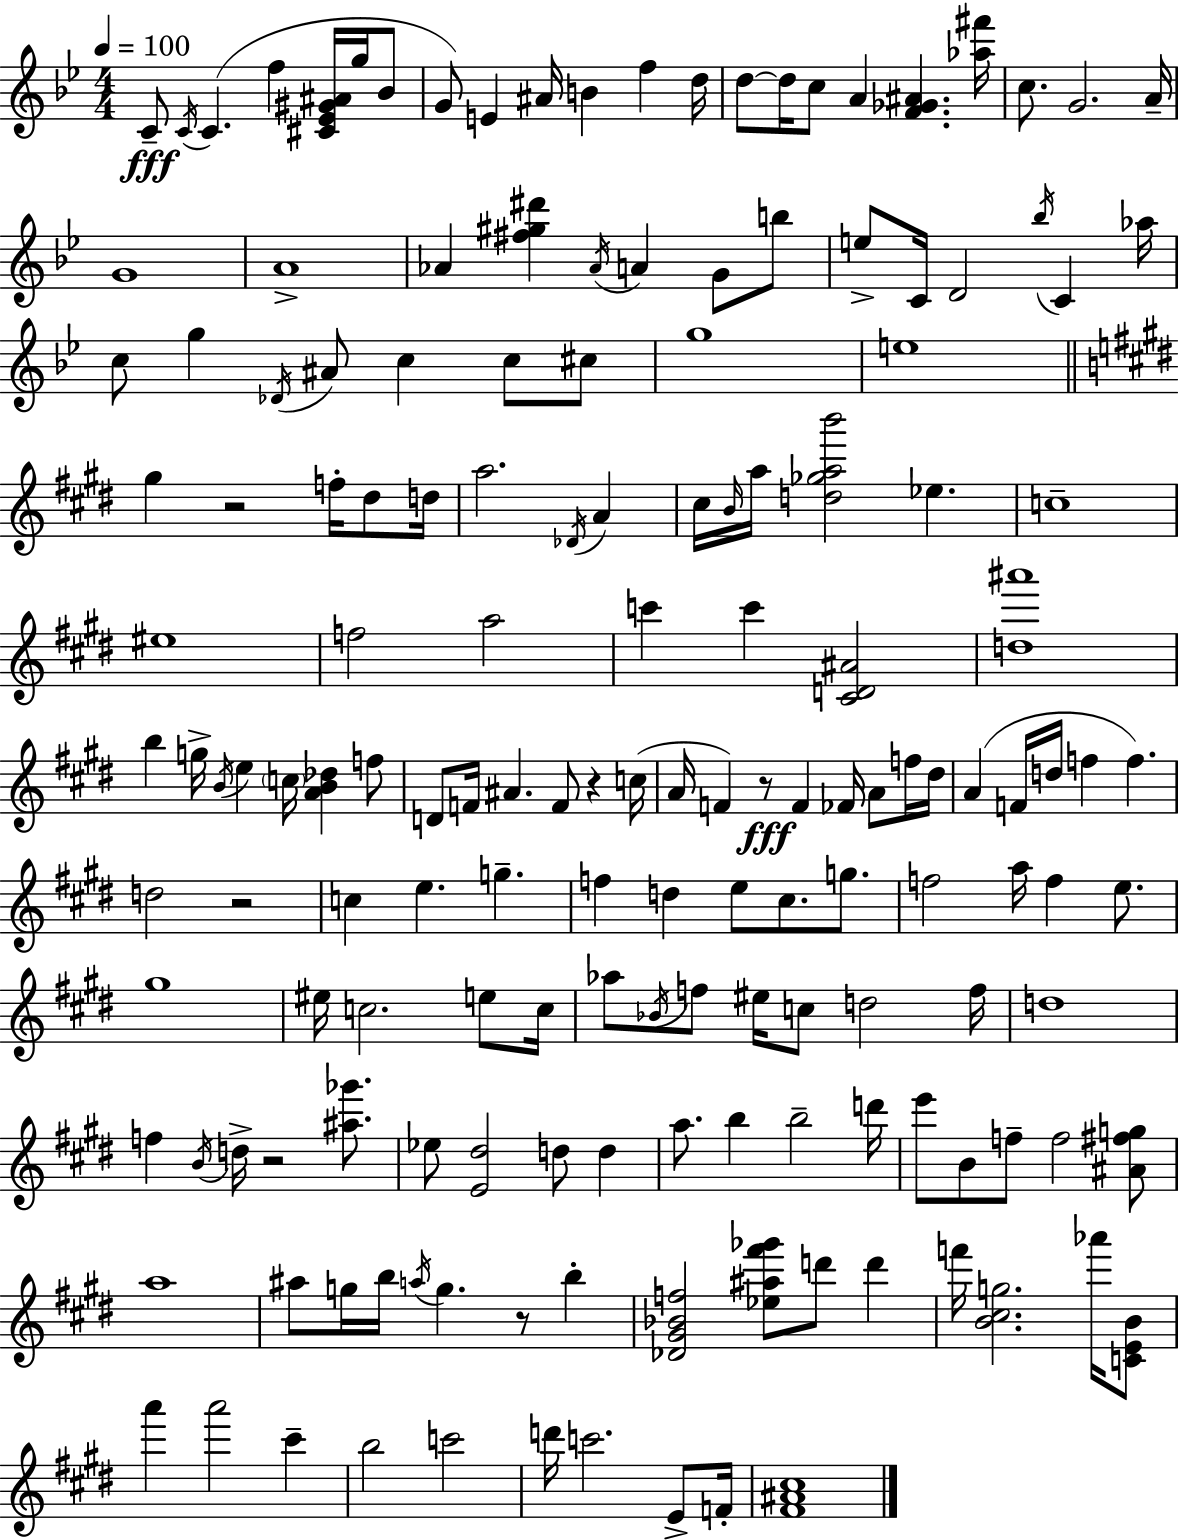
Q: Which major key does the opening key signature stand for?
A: Bb major